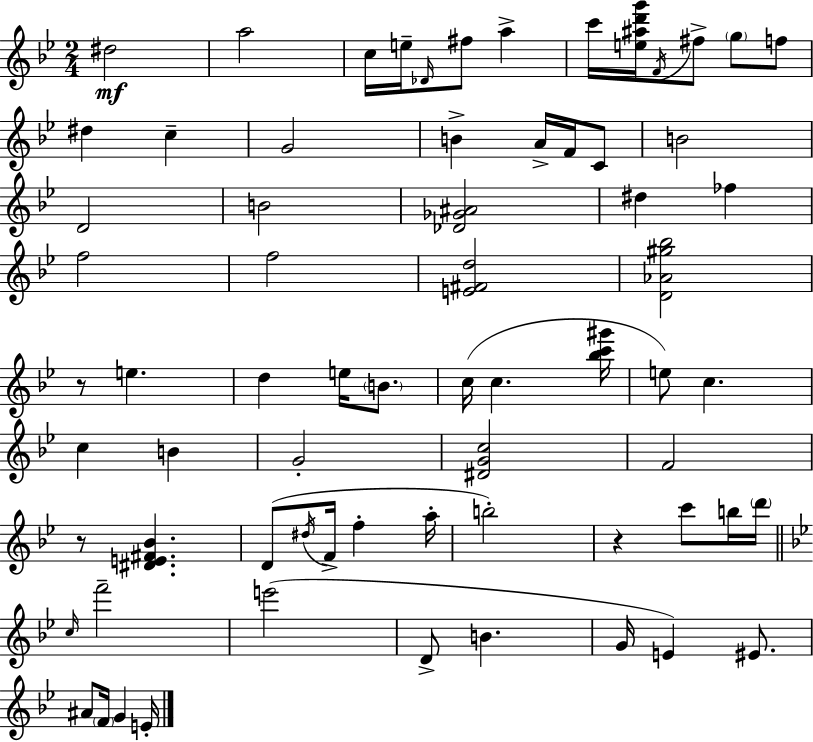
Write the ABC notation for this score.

X:1
T:
M:2/4
L:1/8
K:Gm
!mf!^d4 | a4 | c/2 !tenuto!=e/2 {_D/2} ^f !accent!a2 | c'/2 [=e^ad'g']/2 {/F/2} !accent!^f g =f |
^d2 !tenuto!c2 | G4 | !accent!=B2 !accent!A/2 F/2 C | =B4 |
D4 | =B4 | [_D_G^A]4 | ^d2 _f2 |
f4 | f4 | [=E^Fd]4 | [D_A^gb]4 |
z =e3 | d2 =e/2 =B3/2 | (c/2 c3 [bc'^g']/2 | =e) c3 |
c2 =B2 | .G4 | [^DGc]4 | F4 |
z [^D=E^FB]3 | (D {/^d/2} !accent!F/2 .f2 .a/2 | .=b4) | z2 c' =b/2 d'/2 ||
K:Bb
{c/2} !tenuto!f'4 | (=e'4 | !accent!D =B3 | G/2 =E2) ^E3/2 |
^A F/2 G2 .=E/2 |]